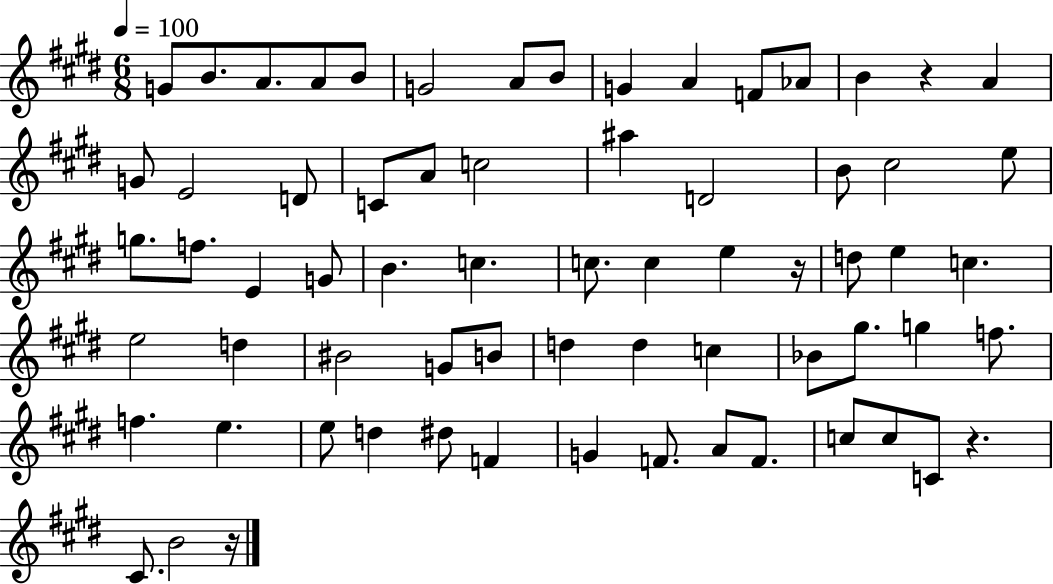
G4/e B4/e. A4/e. A4/e B4/e G4/h A4/e B4/e G4/q A4/q F4/e Ab4/e B4/q R/q A4/q G4/e E4/h D4/e C4/e A4/e C5/h A#5/q D4/h B4/e C#5/h E5/e G5/e. F5/e. E4/q G4/e B4/q. C5/q. C5/e. C5/q E5/q R/s D5/e E5/q C5/q. E5/h D5/q B#4/h G4/e B4/e D5/q D5/q C5/q Bb4/e G#5/e. G5/q F5/e. F5/q. E5/q. E5/e D5/q D#5/e F4/q G4/q F4/e. A4/e F4/e. C5/e C5/e C4/e R/q. C#4/e. B4/h R/s